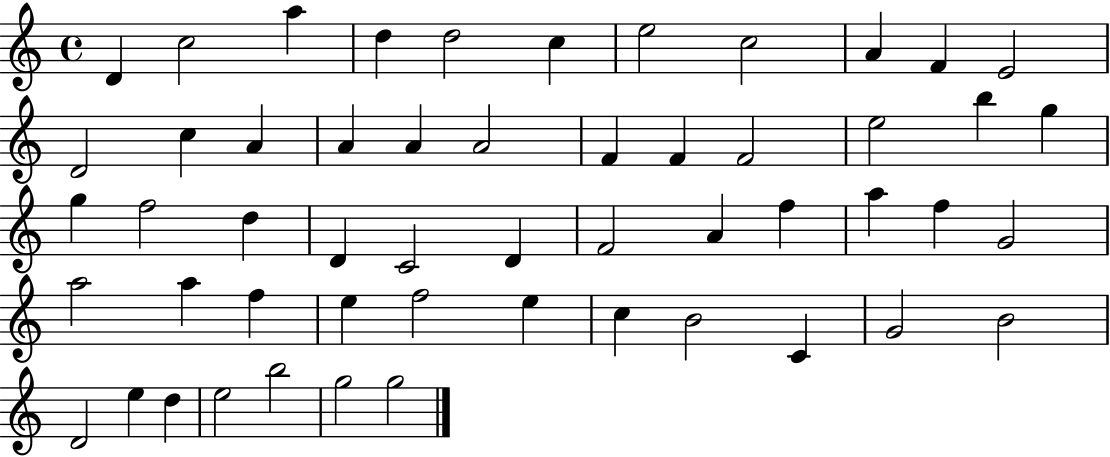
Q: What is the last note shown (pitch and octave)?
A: G5